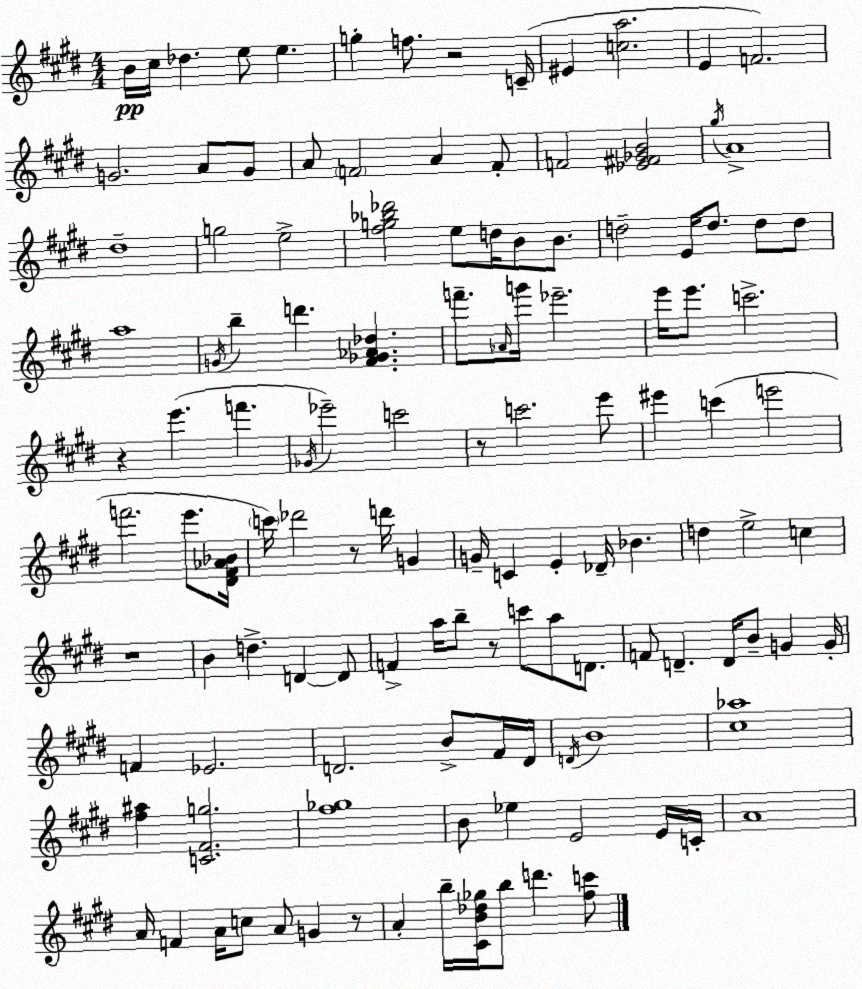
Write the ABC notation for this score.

X:1
T:
M:4/4
L:1/8
K:E
!pp!B/2 c/2 _d3 e e3 | .=g2 =f3/2 z4 (!tenuto!=C/2 | ^E2 [=ca]6 | E2 =F6) |
=G6 A =G | A =F4 A2 .=F | =F4 [_E^F_GB]4 | {/g/2} !accent!A8 |
!tenuto!d8 | =g4 !accent!e4 | [f=g_b_d']4 e =d/2 =B =B3/2 | !tenuto!=d4 E/2 =d3/2 =d =d |
a8 | {/=G/2} !tenuto!b2 =d'3 [F_G_A_d]3 | !tenuto!=f'3/2 {_A/2} =g'/2 !tenuto!_e'6 | e'/2 e'3/2 !accent!=c'6 |
z2 (e'3 =f'3 | {/_G/2} !tenuto!_e'4) =c'4 | z =c'6 e' | ^e'2 (=c'2 =e'4 |
=f'6 e'3/2 [D^F_A_B]/2 | =c'/2) _d'4 z =d'/2 =G2 | !tenuto!=G/2 =C2 .E2 !tenuto!_D/2 _B3 | =d2 !accent!e4 =c2 |
z8 | B2 !accent!=d3 =D2- =D | !accent!=F2 a/2 !tenuto!b z =c' a =D3/2 | =F !tenuto!=D3 =D/2 !tenuto!B =G2 .=G/2 |
=F2 _E6 | =D6 !accent!B F/2 =D/2 | {/=D/2} B8 | [c_a]8 |
[f^a]2 [=CF=g]6 | [f_g]8 | B _e2 =E4 =E/2 .=C/2 | A8 |
A/2 =F2 A/2 =c A =G2 z | .A2 !tenuto!b/2 [CB_d_g]/2 b =d'3 [f=c'] |]